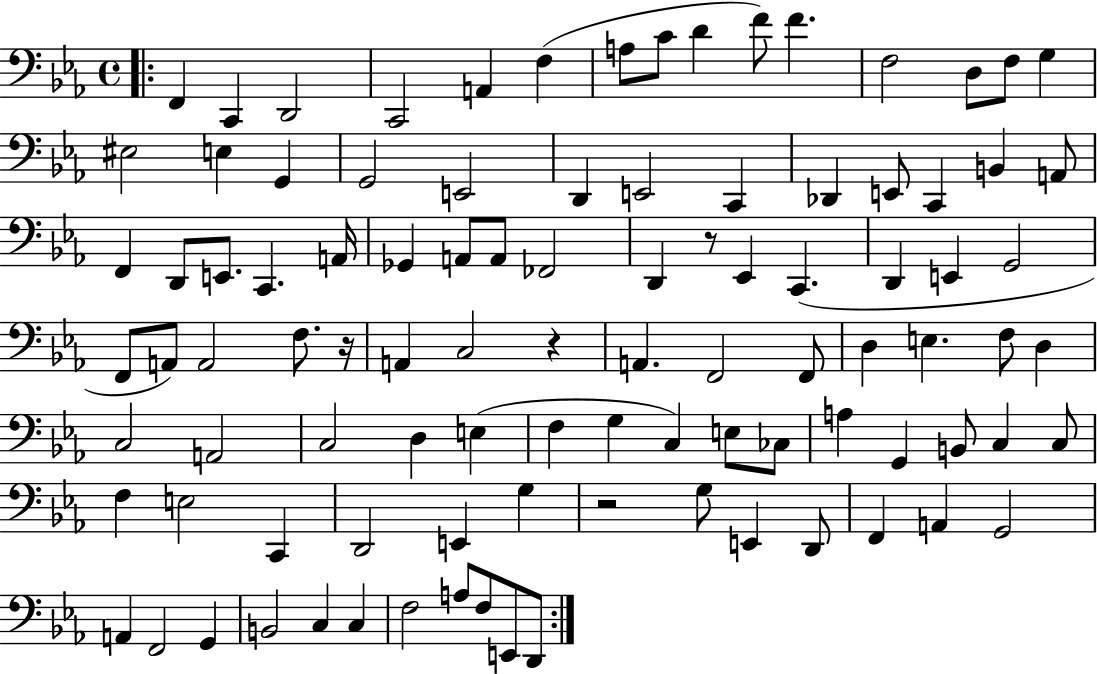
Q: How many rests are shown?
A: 4